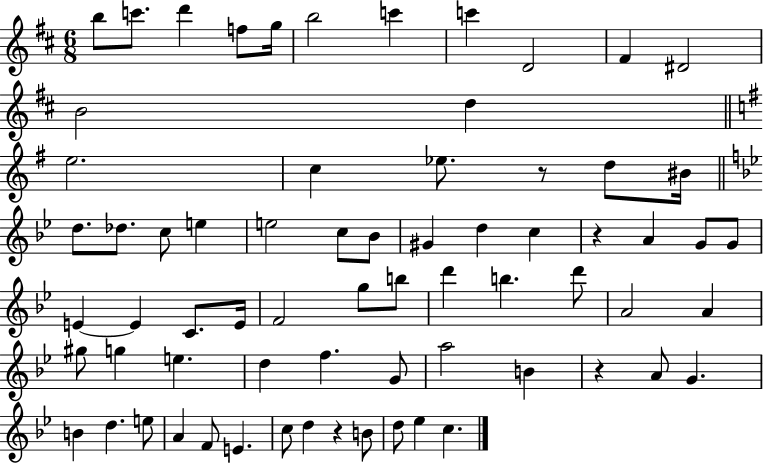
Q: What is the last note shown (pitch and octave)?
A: C5